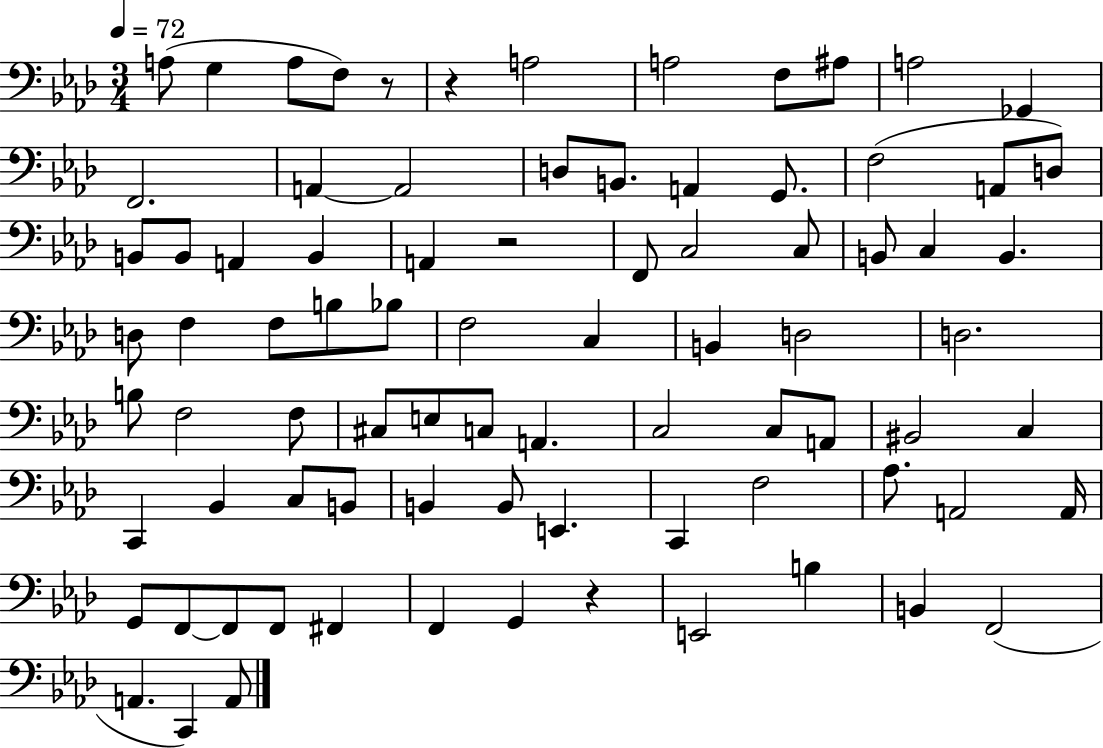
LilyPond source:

{
  \clef bass
  \numericTimeSignature
  \time 3/4
  \key aes \major
  \tempo 4 = 72
  a8( g4 a8 f8) r8 | r4 a2 | a2 f8 ais8 | a2 ges,4 | \break f,2. | a,4~ a,2 | d8 b,8. a,4 g,8. | f2( a,8 d8) | \break b,8 b,8 a,4 b,4 | a,4 r2 | f,8 c2 c8 | b,8 c4 b,4. | \break d8 f4 f8 b8 bes8 | f2 c4 | b,4 d2 | d2. | \break b8 f2 f8 | cis8 e8 c8 a,4. | c2 c8 a,8 | bis,2 c4 | \break c,4 bes,4 c8 b,8 | b,4 b,8 e,4. | c,4 f2 | aes8. a,2 a,16 | \break g,8 f,8~ f,8 f,8 fis,4 | f,4 g,4 r4 | e,2 b4 | b,4 f,2( | \break a,4. c,4) a,8 | \bar "|."
}